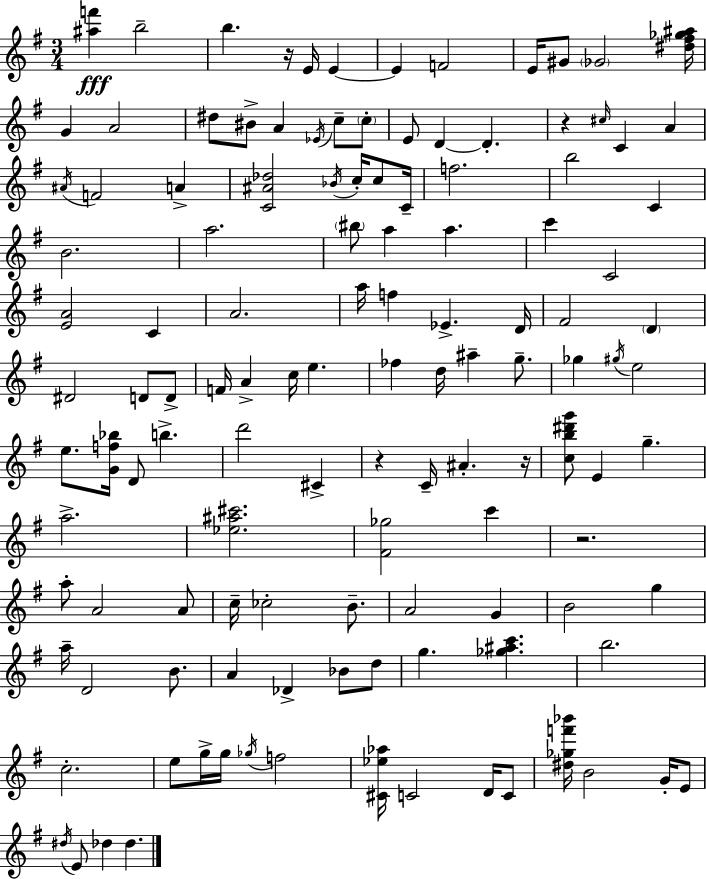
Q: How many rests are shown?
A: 5